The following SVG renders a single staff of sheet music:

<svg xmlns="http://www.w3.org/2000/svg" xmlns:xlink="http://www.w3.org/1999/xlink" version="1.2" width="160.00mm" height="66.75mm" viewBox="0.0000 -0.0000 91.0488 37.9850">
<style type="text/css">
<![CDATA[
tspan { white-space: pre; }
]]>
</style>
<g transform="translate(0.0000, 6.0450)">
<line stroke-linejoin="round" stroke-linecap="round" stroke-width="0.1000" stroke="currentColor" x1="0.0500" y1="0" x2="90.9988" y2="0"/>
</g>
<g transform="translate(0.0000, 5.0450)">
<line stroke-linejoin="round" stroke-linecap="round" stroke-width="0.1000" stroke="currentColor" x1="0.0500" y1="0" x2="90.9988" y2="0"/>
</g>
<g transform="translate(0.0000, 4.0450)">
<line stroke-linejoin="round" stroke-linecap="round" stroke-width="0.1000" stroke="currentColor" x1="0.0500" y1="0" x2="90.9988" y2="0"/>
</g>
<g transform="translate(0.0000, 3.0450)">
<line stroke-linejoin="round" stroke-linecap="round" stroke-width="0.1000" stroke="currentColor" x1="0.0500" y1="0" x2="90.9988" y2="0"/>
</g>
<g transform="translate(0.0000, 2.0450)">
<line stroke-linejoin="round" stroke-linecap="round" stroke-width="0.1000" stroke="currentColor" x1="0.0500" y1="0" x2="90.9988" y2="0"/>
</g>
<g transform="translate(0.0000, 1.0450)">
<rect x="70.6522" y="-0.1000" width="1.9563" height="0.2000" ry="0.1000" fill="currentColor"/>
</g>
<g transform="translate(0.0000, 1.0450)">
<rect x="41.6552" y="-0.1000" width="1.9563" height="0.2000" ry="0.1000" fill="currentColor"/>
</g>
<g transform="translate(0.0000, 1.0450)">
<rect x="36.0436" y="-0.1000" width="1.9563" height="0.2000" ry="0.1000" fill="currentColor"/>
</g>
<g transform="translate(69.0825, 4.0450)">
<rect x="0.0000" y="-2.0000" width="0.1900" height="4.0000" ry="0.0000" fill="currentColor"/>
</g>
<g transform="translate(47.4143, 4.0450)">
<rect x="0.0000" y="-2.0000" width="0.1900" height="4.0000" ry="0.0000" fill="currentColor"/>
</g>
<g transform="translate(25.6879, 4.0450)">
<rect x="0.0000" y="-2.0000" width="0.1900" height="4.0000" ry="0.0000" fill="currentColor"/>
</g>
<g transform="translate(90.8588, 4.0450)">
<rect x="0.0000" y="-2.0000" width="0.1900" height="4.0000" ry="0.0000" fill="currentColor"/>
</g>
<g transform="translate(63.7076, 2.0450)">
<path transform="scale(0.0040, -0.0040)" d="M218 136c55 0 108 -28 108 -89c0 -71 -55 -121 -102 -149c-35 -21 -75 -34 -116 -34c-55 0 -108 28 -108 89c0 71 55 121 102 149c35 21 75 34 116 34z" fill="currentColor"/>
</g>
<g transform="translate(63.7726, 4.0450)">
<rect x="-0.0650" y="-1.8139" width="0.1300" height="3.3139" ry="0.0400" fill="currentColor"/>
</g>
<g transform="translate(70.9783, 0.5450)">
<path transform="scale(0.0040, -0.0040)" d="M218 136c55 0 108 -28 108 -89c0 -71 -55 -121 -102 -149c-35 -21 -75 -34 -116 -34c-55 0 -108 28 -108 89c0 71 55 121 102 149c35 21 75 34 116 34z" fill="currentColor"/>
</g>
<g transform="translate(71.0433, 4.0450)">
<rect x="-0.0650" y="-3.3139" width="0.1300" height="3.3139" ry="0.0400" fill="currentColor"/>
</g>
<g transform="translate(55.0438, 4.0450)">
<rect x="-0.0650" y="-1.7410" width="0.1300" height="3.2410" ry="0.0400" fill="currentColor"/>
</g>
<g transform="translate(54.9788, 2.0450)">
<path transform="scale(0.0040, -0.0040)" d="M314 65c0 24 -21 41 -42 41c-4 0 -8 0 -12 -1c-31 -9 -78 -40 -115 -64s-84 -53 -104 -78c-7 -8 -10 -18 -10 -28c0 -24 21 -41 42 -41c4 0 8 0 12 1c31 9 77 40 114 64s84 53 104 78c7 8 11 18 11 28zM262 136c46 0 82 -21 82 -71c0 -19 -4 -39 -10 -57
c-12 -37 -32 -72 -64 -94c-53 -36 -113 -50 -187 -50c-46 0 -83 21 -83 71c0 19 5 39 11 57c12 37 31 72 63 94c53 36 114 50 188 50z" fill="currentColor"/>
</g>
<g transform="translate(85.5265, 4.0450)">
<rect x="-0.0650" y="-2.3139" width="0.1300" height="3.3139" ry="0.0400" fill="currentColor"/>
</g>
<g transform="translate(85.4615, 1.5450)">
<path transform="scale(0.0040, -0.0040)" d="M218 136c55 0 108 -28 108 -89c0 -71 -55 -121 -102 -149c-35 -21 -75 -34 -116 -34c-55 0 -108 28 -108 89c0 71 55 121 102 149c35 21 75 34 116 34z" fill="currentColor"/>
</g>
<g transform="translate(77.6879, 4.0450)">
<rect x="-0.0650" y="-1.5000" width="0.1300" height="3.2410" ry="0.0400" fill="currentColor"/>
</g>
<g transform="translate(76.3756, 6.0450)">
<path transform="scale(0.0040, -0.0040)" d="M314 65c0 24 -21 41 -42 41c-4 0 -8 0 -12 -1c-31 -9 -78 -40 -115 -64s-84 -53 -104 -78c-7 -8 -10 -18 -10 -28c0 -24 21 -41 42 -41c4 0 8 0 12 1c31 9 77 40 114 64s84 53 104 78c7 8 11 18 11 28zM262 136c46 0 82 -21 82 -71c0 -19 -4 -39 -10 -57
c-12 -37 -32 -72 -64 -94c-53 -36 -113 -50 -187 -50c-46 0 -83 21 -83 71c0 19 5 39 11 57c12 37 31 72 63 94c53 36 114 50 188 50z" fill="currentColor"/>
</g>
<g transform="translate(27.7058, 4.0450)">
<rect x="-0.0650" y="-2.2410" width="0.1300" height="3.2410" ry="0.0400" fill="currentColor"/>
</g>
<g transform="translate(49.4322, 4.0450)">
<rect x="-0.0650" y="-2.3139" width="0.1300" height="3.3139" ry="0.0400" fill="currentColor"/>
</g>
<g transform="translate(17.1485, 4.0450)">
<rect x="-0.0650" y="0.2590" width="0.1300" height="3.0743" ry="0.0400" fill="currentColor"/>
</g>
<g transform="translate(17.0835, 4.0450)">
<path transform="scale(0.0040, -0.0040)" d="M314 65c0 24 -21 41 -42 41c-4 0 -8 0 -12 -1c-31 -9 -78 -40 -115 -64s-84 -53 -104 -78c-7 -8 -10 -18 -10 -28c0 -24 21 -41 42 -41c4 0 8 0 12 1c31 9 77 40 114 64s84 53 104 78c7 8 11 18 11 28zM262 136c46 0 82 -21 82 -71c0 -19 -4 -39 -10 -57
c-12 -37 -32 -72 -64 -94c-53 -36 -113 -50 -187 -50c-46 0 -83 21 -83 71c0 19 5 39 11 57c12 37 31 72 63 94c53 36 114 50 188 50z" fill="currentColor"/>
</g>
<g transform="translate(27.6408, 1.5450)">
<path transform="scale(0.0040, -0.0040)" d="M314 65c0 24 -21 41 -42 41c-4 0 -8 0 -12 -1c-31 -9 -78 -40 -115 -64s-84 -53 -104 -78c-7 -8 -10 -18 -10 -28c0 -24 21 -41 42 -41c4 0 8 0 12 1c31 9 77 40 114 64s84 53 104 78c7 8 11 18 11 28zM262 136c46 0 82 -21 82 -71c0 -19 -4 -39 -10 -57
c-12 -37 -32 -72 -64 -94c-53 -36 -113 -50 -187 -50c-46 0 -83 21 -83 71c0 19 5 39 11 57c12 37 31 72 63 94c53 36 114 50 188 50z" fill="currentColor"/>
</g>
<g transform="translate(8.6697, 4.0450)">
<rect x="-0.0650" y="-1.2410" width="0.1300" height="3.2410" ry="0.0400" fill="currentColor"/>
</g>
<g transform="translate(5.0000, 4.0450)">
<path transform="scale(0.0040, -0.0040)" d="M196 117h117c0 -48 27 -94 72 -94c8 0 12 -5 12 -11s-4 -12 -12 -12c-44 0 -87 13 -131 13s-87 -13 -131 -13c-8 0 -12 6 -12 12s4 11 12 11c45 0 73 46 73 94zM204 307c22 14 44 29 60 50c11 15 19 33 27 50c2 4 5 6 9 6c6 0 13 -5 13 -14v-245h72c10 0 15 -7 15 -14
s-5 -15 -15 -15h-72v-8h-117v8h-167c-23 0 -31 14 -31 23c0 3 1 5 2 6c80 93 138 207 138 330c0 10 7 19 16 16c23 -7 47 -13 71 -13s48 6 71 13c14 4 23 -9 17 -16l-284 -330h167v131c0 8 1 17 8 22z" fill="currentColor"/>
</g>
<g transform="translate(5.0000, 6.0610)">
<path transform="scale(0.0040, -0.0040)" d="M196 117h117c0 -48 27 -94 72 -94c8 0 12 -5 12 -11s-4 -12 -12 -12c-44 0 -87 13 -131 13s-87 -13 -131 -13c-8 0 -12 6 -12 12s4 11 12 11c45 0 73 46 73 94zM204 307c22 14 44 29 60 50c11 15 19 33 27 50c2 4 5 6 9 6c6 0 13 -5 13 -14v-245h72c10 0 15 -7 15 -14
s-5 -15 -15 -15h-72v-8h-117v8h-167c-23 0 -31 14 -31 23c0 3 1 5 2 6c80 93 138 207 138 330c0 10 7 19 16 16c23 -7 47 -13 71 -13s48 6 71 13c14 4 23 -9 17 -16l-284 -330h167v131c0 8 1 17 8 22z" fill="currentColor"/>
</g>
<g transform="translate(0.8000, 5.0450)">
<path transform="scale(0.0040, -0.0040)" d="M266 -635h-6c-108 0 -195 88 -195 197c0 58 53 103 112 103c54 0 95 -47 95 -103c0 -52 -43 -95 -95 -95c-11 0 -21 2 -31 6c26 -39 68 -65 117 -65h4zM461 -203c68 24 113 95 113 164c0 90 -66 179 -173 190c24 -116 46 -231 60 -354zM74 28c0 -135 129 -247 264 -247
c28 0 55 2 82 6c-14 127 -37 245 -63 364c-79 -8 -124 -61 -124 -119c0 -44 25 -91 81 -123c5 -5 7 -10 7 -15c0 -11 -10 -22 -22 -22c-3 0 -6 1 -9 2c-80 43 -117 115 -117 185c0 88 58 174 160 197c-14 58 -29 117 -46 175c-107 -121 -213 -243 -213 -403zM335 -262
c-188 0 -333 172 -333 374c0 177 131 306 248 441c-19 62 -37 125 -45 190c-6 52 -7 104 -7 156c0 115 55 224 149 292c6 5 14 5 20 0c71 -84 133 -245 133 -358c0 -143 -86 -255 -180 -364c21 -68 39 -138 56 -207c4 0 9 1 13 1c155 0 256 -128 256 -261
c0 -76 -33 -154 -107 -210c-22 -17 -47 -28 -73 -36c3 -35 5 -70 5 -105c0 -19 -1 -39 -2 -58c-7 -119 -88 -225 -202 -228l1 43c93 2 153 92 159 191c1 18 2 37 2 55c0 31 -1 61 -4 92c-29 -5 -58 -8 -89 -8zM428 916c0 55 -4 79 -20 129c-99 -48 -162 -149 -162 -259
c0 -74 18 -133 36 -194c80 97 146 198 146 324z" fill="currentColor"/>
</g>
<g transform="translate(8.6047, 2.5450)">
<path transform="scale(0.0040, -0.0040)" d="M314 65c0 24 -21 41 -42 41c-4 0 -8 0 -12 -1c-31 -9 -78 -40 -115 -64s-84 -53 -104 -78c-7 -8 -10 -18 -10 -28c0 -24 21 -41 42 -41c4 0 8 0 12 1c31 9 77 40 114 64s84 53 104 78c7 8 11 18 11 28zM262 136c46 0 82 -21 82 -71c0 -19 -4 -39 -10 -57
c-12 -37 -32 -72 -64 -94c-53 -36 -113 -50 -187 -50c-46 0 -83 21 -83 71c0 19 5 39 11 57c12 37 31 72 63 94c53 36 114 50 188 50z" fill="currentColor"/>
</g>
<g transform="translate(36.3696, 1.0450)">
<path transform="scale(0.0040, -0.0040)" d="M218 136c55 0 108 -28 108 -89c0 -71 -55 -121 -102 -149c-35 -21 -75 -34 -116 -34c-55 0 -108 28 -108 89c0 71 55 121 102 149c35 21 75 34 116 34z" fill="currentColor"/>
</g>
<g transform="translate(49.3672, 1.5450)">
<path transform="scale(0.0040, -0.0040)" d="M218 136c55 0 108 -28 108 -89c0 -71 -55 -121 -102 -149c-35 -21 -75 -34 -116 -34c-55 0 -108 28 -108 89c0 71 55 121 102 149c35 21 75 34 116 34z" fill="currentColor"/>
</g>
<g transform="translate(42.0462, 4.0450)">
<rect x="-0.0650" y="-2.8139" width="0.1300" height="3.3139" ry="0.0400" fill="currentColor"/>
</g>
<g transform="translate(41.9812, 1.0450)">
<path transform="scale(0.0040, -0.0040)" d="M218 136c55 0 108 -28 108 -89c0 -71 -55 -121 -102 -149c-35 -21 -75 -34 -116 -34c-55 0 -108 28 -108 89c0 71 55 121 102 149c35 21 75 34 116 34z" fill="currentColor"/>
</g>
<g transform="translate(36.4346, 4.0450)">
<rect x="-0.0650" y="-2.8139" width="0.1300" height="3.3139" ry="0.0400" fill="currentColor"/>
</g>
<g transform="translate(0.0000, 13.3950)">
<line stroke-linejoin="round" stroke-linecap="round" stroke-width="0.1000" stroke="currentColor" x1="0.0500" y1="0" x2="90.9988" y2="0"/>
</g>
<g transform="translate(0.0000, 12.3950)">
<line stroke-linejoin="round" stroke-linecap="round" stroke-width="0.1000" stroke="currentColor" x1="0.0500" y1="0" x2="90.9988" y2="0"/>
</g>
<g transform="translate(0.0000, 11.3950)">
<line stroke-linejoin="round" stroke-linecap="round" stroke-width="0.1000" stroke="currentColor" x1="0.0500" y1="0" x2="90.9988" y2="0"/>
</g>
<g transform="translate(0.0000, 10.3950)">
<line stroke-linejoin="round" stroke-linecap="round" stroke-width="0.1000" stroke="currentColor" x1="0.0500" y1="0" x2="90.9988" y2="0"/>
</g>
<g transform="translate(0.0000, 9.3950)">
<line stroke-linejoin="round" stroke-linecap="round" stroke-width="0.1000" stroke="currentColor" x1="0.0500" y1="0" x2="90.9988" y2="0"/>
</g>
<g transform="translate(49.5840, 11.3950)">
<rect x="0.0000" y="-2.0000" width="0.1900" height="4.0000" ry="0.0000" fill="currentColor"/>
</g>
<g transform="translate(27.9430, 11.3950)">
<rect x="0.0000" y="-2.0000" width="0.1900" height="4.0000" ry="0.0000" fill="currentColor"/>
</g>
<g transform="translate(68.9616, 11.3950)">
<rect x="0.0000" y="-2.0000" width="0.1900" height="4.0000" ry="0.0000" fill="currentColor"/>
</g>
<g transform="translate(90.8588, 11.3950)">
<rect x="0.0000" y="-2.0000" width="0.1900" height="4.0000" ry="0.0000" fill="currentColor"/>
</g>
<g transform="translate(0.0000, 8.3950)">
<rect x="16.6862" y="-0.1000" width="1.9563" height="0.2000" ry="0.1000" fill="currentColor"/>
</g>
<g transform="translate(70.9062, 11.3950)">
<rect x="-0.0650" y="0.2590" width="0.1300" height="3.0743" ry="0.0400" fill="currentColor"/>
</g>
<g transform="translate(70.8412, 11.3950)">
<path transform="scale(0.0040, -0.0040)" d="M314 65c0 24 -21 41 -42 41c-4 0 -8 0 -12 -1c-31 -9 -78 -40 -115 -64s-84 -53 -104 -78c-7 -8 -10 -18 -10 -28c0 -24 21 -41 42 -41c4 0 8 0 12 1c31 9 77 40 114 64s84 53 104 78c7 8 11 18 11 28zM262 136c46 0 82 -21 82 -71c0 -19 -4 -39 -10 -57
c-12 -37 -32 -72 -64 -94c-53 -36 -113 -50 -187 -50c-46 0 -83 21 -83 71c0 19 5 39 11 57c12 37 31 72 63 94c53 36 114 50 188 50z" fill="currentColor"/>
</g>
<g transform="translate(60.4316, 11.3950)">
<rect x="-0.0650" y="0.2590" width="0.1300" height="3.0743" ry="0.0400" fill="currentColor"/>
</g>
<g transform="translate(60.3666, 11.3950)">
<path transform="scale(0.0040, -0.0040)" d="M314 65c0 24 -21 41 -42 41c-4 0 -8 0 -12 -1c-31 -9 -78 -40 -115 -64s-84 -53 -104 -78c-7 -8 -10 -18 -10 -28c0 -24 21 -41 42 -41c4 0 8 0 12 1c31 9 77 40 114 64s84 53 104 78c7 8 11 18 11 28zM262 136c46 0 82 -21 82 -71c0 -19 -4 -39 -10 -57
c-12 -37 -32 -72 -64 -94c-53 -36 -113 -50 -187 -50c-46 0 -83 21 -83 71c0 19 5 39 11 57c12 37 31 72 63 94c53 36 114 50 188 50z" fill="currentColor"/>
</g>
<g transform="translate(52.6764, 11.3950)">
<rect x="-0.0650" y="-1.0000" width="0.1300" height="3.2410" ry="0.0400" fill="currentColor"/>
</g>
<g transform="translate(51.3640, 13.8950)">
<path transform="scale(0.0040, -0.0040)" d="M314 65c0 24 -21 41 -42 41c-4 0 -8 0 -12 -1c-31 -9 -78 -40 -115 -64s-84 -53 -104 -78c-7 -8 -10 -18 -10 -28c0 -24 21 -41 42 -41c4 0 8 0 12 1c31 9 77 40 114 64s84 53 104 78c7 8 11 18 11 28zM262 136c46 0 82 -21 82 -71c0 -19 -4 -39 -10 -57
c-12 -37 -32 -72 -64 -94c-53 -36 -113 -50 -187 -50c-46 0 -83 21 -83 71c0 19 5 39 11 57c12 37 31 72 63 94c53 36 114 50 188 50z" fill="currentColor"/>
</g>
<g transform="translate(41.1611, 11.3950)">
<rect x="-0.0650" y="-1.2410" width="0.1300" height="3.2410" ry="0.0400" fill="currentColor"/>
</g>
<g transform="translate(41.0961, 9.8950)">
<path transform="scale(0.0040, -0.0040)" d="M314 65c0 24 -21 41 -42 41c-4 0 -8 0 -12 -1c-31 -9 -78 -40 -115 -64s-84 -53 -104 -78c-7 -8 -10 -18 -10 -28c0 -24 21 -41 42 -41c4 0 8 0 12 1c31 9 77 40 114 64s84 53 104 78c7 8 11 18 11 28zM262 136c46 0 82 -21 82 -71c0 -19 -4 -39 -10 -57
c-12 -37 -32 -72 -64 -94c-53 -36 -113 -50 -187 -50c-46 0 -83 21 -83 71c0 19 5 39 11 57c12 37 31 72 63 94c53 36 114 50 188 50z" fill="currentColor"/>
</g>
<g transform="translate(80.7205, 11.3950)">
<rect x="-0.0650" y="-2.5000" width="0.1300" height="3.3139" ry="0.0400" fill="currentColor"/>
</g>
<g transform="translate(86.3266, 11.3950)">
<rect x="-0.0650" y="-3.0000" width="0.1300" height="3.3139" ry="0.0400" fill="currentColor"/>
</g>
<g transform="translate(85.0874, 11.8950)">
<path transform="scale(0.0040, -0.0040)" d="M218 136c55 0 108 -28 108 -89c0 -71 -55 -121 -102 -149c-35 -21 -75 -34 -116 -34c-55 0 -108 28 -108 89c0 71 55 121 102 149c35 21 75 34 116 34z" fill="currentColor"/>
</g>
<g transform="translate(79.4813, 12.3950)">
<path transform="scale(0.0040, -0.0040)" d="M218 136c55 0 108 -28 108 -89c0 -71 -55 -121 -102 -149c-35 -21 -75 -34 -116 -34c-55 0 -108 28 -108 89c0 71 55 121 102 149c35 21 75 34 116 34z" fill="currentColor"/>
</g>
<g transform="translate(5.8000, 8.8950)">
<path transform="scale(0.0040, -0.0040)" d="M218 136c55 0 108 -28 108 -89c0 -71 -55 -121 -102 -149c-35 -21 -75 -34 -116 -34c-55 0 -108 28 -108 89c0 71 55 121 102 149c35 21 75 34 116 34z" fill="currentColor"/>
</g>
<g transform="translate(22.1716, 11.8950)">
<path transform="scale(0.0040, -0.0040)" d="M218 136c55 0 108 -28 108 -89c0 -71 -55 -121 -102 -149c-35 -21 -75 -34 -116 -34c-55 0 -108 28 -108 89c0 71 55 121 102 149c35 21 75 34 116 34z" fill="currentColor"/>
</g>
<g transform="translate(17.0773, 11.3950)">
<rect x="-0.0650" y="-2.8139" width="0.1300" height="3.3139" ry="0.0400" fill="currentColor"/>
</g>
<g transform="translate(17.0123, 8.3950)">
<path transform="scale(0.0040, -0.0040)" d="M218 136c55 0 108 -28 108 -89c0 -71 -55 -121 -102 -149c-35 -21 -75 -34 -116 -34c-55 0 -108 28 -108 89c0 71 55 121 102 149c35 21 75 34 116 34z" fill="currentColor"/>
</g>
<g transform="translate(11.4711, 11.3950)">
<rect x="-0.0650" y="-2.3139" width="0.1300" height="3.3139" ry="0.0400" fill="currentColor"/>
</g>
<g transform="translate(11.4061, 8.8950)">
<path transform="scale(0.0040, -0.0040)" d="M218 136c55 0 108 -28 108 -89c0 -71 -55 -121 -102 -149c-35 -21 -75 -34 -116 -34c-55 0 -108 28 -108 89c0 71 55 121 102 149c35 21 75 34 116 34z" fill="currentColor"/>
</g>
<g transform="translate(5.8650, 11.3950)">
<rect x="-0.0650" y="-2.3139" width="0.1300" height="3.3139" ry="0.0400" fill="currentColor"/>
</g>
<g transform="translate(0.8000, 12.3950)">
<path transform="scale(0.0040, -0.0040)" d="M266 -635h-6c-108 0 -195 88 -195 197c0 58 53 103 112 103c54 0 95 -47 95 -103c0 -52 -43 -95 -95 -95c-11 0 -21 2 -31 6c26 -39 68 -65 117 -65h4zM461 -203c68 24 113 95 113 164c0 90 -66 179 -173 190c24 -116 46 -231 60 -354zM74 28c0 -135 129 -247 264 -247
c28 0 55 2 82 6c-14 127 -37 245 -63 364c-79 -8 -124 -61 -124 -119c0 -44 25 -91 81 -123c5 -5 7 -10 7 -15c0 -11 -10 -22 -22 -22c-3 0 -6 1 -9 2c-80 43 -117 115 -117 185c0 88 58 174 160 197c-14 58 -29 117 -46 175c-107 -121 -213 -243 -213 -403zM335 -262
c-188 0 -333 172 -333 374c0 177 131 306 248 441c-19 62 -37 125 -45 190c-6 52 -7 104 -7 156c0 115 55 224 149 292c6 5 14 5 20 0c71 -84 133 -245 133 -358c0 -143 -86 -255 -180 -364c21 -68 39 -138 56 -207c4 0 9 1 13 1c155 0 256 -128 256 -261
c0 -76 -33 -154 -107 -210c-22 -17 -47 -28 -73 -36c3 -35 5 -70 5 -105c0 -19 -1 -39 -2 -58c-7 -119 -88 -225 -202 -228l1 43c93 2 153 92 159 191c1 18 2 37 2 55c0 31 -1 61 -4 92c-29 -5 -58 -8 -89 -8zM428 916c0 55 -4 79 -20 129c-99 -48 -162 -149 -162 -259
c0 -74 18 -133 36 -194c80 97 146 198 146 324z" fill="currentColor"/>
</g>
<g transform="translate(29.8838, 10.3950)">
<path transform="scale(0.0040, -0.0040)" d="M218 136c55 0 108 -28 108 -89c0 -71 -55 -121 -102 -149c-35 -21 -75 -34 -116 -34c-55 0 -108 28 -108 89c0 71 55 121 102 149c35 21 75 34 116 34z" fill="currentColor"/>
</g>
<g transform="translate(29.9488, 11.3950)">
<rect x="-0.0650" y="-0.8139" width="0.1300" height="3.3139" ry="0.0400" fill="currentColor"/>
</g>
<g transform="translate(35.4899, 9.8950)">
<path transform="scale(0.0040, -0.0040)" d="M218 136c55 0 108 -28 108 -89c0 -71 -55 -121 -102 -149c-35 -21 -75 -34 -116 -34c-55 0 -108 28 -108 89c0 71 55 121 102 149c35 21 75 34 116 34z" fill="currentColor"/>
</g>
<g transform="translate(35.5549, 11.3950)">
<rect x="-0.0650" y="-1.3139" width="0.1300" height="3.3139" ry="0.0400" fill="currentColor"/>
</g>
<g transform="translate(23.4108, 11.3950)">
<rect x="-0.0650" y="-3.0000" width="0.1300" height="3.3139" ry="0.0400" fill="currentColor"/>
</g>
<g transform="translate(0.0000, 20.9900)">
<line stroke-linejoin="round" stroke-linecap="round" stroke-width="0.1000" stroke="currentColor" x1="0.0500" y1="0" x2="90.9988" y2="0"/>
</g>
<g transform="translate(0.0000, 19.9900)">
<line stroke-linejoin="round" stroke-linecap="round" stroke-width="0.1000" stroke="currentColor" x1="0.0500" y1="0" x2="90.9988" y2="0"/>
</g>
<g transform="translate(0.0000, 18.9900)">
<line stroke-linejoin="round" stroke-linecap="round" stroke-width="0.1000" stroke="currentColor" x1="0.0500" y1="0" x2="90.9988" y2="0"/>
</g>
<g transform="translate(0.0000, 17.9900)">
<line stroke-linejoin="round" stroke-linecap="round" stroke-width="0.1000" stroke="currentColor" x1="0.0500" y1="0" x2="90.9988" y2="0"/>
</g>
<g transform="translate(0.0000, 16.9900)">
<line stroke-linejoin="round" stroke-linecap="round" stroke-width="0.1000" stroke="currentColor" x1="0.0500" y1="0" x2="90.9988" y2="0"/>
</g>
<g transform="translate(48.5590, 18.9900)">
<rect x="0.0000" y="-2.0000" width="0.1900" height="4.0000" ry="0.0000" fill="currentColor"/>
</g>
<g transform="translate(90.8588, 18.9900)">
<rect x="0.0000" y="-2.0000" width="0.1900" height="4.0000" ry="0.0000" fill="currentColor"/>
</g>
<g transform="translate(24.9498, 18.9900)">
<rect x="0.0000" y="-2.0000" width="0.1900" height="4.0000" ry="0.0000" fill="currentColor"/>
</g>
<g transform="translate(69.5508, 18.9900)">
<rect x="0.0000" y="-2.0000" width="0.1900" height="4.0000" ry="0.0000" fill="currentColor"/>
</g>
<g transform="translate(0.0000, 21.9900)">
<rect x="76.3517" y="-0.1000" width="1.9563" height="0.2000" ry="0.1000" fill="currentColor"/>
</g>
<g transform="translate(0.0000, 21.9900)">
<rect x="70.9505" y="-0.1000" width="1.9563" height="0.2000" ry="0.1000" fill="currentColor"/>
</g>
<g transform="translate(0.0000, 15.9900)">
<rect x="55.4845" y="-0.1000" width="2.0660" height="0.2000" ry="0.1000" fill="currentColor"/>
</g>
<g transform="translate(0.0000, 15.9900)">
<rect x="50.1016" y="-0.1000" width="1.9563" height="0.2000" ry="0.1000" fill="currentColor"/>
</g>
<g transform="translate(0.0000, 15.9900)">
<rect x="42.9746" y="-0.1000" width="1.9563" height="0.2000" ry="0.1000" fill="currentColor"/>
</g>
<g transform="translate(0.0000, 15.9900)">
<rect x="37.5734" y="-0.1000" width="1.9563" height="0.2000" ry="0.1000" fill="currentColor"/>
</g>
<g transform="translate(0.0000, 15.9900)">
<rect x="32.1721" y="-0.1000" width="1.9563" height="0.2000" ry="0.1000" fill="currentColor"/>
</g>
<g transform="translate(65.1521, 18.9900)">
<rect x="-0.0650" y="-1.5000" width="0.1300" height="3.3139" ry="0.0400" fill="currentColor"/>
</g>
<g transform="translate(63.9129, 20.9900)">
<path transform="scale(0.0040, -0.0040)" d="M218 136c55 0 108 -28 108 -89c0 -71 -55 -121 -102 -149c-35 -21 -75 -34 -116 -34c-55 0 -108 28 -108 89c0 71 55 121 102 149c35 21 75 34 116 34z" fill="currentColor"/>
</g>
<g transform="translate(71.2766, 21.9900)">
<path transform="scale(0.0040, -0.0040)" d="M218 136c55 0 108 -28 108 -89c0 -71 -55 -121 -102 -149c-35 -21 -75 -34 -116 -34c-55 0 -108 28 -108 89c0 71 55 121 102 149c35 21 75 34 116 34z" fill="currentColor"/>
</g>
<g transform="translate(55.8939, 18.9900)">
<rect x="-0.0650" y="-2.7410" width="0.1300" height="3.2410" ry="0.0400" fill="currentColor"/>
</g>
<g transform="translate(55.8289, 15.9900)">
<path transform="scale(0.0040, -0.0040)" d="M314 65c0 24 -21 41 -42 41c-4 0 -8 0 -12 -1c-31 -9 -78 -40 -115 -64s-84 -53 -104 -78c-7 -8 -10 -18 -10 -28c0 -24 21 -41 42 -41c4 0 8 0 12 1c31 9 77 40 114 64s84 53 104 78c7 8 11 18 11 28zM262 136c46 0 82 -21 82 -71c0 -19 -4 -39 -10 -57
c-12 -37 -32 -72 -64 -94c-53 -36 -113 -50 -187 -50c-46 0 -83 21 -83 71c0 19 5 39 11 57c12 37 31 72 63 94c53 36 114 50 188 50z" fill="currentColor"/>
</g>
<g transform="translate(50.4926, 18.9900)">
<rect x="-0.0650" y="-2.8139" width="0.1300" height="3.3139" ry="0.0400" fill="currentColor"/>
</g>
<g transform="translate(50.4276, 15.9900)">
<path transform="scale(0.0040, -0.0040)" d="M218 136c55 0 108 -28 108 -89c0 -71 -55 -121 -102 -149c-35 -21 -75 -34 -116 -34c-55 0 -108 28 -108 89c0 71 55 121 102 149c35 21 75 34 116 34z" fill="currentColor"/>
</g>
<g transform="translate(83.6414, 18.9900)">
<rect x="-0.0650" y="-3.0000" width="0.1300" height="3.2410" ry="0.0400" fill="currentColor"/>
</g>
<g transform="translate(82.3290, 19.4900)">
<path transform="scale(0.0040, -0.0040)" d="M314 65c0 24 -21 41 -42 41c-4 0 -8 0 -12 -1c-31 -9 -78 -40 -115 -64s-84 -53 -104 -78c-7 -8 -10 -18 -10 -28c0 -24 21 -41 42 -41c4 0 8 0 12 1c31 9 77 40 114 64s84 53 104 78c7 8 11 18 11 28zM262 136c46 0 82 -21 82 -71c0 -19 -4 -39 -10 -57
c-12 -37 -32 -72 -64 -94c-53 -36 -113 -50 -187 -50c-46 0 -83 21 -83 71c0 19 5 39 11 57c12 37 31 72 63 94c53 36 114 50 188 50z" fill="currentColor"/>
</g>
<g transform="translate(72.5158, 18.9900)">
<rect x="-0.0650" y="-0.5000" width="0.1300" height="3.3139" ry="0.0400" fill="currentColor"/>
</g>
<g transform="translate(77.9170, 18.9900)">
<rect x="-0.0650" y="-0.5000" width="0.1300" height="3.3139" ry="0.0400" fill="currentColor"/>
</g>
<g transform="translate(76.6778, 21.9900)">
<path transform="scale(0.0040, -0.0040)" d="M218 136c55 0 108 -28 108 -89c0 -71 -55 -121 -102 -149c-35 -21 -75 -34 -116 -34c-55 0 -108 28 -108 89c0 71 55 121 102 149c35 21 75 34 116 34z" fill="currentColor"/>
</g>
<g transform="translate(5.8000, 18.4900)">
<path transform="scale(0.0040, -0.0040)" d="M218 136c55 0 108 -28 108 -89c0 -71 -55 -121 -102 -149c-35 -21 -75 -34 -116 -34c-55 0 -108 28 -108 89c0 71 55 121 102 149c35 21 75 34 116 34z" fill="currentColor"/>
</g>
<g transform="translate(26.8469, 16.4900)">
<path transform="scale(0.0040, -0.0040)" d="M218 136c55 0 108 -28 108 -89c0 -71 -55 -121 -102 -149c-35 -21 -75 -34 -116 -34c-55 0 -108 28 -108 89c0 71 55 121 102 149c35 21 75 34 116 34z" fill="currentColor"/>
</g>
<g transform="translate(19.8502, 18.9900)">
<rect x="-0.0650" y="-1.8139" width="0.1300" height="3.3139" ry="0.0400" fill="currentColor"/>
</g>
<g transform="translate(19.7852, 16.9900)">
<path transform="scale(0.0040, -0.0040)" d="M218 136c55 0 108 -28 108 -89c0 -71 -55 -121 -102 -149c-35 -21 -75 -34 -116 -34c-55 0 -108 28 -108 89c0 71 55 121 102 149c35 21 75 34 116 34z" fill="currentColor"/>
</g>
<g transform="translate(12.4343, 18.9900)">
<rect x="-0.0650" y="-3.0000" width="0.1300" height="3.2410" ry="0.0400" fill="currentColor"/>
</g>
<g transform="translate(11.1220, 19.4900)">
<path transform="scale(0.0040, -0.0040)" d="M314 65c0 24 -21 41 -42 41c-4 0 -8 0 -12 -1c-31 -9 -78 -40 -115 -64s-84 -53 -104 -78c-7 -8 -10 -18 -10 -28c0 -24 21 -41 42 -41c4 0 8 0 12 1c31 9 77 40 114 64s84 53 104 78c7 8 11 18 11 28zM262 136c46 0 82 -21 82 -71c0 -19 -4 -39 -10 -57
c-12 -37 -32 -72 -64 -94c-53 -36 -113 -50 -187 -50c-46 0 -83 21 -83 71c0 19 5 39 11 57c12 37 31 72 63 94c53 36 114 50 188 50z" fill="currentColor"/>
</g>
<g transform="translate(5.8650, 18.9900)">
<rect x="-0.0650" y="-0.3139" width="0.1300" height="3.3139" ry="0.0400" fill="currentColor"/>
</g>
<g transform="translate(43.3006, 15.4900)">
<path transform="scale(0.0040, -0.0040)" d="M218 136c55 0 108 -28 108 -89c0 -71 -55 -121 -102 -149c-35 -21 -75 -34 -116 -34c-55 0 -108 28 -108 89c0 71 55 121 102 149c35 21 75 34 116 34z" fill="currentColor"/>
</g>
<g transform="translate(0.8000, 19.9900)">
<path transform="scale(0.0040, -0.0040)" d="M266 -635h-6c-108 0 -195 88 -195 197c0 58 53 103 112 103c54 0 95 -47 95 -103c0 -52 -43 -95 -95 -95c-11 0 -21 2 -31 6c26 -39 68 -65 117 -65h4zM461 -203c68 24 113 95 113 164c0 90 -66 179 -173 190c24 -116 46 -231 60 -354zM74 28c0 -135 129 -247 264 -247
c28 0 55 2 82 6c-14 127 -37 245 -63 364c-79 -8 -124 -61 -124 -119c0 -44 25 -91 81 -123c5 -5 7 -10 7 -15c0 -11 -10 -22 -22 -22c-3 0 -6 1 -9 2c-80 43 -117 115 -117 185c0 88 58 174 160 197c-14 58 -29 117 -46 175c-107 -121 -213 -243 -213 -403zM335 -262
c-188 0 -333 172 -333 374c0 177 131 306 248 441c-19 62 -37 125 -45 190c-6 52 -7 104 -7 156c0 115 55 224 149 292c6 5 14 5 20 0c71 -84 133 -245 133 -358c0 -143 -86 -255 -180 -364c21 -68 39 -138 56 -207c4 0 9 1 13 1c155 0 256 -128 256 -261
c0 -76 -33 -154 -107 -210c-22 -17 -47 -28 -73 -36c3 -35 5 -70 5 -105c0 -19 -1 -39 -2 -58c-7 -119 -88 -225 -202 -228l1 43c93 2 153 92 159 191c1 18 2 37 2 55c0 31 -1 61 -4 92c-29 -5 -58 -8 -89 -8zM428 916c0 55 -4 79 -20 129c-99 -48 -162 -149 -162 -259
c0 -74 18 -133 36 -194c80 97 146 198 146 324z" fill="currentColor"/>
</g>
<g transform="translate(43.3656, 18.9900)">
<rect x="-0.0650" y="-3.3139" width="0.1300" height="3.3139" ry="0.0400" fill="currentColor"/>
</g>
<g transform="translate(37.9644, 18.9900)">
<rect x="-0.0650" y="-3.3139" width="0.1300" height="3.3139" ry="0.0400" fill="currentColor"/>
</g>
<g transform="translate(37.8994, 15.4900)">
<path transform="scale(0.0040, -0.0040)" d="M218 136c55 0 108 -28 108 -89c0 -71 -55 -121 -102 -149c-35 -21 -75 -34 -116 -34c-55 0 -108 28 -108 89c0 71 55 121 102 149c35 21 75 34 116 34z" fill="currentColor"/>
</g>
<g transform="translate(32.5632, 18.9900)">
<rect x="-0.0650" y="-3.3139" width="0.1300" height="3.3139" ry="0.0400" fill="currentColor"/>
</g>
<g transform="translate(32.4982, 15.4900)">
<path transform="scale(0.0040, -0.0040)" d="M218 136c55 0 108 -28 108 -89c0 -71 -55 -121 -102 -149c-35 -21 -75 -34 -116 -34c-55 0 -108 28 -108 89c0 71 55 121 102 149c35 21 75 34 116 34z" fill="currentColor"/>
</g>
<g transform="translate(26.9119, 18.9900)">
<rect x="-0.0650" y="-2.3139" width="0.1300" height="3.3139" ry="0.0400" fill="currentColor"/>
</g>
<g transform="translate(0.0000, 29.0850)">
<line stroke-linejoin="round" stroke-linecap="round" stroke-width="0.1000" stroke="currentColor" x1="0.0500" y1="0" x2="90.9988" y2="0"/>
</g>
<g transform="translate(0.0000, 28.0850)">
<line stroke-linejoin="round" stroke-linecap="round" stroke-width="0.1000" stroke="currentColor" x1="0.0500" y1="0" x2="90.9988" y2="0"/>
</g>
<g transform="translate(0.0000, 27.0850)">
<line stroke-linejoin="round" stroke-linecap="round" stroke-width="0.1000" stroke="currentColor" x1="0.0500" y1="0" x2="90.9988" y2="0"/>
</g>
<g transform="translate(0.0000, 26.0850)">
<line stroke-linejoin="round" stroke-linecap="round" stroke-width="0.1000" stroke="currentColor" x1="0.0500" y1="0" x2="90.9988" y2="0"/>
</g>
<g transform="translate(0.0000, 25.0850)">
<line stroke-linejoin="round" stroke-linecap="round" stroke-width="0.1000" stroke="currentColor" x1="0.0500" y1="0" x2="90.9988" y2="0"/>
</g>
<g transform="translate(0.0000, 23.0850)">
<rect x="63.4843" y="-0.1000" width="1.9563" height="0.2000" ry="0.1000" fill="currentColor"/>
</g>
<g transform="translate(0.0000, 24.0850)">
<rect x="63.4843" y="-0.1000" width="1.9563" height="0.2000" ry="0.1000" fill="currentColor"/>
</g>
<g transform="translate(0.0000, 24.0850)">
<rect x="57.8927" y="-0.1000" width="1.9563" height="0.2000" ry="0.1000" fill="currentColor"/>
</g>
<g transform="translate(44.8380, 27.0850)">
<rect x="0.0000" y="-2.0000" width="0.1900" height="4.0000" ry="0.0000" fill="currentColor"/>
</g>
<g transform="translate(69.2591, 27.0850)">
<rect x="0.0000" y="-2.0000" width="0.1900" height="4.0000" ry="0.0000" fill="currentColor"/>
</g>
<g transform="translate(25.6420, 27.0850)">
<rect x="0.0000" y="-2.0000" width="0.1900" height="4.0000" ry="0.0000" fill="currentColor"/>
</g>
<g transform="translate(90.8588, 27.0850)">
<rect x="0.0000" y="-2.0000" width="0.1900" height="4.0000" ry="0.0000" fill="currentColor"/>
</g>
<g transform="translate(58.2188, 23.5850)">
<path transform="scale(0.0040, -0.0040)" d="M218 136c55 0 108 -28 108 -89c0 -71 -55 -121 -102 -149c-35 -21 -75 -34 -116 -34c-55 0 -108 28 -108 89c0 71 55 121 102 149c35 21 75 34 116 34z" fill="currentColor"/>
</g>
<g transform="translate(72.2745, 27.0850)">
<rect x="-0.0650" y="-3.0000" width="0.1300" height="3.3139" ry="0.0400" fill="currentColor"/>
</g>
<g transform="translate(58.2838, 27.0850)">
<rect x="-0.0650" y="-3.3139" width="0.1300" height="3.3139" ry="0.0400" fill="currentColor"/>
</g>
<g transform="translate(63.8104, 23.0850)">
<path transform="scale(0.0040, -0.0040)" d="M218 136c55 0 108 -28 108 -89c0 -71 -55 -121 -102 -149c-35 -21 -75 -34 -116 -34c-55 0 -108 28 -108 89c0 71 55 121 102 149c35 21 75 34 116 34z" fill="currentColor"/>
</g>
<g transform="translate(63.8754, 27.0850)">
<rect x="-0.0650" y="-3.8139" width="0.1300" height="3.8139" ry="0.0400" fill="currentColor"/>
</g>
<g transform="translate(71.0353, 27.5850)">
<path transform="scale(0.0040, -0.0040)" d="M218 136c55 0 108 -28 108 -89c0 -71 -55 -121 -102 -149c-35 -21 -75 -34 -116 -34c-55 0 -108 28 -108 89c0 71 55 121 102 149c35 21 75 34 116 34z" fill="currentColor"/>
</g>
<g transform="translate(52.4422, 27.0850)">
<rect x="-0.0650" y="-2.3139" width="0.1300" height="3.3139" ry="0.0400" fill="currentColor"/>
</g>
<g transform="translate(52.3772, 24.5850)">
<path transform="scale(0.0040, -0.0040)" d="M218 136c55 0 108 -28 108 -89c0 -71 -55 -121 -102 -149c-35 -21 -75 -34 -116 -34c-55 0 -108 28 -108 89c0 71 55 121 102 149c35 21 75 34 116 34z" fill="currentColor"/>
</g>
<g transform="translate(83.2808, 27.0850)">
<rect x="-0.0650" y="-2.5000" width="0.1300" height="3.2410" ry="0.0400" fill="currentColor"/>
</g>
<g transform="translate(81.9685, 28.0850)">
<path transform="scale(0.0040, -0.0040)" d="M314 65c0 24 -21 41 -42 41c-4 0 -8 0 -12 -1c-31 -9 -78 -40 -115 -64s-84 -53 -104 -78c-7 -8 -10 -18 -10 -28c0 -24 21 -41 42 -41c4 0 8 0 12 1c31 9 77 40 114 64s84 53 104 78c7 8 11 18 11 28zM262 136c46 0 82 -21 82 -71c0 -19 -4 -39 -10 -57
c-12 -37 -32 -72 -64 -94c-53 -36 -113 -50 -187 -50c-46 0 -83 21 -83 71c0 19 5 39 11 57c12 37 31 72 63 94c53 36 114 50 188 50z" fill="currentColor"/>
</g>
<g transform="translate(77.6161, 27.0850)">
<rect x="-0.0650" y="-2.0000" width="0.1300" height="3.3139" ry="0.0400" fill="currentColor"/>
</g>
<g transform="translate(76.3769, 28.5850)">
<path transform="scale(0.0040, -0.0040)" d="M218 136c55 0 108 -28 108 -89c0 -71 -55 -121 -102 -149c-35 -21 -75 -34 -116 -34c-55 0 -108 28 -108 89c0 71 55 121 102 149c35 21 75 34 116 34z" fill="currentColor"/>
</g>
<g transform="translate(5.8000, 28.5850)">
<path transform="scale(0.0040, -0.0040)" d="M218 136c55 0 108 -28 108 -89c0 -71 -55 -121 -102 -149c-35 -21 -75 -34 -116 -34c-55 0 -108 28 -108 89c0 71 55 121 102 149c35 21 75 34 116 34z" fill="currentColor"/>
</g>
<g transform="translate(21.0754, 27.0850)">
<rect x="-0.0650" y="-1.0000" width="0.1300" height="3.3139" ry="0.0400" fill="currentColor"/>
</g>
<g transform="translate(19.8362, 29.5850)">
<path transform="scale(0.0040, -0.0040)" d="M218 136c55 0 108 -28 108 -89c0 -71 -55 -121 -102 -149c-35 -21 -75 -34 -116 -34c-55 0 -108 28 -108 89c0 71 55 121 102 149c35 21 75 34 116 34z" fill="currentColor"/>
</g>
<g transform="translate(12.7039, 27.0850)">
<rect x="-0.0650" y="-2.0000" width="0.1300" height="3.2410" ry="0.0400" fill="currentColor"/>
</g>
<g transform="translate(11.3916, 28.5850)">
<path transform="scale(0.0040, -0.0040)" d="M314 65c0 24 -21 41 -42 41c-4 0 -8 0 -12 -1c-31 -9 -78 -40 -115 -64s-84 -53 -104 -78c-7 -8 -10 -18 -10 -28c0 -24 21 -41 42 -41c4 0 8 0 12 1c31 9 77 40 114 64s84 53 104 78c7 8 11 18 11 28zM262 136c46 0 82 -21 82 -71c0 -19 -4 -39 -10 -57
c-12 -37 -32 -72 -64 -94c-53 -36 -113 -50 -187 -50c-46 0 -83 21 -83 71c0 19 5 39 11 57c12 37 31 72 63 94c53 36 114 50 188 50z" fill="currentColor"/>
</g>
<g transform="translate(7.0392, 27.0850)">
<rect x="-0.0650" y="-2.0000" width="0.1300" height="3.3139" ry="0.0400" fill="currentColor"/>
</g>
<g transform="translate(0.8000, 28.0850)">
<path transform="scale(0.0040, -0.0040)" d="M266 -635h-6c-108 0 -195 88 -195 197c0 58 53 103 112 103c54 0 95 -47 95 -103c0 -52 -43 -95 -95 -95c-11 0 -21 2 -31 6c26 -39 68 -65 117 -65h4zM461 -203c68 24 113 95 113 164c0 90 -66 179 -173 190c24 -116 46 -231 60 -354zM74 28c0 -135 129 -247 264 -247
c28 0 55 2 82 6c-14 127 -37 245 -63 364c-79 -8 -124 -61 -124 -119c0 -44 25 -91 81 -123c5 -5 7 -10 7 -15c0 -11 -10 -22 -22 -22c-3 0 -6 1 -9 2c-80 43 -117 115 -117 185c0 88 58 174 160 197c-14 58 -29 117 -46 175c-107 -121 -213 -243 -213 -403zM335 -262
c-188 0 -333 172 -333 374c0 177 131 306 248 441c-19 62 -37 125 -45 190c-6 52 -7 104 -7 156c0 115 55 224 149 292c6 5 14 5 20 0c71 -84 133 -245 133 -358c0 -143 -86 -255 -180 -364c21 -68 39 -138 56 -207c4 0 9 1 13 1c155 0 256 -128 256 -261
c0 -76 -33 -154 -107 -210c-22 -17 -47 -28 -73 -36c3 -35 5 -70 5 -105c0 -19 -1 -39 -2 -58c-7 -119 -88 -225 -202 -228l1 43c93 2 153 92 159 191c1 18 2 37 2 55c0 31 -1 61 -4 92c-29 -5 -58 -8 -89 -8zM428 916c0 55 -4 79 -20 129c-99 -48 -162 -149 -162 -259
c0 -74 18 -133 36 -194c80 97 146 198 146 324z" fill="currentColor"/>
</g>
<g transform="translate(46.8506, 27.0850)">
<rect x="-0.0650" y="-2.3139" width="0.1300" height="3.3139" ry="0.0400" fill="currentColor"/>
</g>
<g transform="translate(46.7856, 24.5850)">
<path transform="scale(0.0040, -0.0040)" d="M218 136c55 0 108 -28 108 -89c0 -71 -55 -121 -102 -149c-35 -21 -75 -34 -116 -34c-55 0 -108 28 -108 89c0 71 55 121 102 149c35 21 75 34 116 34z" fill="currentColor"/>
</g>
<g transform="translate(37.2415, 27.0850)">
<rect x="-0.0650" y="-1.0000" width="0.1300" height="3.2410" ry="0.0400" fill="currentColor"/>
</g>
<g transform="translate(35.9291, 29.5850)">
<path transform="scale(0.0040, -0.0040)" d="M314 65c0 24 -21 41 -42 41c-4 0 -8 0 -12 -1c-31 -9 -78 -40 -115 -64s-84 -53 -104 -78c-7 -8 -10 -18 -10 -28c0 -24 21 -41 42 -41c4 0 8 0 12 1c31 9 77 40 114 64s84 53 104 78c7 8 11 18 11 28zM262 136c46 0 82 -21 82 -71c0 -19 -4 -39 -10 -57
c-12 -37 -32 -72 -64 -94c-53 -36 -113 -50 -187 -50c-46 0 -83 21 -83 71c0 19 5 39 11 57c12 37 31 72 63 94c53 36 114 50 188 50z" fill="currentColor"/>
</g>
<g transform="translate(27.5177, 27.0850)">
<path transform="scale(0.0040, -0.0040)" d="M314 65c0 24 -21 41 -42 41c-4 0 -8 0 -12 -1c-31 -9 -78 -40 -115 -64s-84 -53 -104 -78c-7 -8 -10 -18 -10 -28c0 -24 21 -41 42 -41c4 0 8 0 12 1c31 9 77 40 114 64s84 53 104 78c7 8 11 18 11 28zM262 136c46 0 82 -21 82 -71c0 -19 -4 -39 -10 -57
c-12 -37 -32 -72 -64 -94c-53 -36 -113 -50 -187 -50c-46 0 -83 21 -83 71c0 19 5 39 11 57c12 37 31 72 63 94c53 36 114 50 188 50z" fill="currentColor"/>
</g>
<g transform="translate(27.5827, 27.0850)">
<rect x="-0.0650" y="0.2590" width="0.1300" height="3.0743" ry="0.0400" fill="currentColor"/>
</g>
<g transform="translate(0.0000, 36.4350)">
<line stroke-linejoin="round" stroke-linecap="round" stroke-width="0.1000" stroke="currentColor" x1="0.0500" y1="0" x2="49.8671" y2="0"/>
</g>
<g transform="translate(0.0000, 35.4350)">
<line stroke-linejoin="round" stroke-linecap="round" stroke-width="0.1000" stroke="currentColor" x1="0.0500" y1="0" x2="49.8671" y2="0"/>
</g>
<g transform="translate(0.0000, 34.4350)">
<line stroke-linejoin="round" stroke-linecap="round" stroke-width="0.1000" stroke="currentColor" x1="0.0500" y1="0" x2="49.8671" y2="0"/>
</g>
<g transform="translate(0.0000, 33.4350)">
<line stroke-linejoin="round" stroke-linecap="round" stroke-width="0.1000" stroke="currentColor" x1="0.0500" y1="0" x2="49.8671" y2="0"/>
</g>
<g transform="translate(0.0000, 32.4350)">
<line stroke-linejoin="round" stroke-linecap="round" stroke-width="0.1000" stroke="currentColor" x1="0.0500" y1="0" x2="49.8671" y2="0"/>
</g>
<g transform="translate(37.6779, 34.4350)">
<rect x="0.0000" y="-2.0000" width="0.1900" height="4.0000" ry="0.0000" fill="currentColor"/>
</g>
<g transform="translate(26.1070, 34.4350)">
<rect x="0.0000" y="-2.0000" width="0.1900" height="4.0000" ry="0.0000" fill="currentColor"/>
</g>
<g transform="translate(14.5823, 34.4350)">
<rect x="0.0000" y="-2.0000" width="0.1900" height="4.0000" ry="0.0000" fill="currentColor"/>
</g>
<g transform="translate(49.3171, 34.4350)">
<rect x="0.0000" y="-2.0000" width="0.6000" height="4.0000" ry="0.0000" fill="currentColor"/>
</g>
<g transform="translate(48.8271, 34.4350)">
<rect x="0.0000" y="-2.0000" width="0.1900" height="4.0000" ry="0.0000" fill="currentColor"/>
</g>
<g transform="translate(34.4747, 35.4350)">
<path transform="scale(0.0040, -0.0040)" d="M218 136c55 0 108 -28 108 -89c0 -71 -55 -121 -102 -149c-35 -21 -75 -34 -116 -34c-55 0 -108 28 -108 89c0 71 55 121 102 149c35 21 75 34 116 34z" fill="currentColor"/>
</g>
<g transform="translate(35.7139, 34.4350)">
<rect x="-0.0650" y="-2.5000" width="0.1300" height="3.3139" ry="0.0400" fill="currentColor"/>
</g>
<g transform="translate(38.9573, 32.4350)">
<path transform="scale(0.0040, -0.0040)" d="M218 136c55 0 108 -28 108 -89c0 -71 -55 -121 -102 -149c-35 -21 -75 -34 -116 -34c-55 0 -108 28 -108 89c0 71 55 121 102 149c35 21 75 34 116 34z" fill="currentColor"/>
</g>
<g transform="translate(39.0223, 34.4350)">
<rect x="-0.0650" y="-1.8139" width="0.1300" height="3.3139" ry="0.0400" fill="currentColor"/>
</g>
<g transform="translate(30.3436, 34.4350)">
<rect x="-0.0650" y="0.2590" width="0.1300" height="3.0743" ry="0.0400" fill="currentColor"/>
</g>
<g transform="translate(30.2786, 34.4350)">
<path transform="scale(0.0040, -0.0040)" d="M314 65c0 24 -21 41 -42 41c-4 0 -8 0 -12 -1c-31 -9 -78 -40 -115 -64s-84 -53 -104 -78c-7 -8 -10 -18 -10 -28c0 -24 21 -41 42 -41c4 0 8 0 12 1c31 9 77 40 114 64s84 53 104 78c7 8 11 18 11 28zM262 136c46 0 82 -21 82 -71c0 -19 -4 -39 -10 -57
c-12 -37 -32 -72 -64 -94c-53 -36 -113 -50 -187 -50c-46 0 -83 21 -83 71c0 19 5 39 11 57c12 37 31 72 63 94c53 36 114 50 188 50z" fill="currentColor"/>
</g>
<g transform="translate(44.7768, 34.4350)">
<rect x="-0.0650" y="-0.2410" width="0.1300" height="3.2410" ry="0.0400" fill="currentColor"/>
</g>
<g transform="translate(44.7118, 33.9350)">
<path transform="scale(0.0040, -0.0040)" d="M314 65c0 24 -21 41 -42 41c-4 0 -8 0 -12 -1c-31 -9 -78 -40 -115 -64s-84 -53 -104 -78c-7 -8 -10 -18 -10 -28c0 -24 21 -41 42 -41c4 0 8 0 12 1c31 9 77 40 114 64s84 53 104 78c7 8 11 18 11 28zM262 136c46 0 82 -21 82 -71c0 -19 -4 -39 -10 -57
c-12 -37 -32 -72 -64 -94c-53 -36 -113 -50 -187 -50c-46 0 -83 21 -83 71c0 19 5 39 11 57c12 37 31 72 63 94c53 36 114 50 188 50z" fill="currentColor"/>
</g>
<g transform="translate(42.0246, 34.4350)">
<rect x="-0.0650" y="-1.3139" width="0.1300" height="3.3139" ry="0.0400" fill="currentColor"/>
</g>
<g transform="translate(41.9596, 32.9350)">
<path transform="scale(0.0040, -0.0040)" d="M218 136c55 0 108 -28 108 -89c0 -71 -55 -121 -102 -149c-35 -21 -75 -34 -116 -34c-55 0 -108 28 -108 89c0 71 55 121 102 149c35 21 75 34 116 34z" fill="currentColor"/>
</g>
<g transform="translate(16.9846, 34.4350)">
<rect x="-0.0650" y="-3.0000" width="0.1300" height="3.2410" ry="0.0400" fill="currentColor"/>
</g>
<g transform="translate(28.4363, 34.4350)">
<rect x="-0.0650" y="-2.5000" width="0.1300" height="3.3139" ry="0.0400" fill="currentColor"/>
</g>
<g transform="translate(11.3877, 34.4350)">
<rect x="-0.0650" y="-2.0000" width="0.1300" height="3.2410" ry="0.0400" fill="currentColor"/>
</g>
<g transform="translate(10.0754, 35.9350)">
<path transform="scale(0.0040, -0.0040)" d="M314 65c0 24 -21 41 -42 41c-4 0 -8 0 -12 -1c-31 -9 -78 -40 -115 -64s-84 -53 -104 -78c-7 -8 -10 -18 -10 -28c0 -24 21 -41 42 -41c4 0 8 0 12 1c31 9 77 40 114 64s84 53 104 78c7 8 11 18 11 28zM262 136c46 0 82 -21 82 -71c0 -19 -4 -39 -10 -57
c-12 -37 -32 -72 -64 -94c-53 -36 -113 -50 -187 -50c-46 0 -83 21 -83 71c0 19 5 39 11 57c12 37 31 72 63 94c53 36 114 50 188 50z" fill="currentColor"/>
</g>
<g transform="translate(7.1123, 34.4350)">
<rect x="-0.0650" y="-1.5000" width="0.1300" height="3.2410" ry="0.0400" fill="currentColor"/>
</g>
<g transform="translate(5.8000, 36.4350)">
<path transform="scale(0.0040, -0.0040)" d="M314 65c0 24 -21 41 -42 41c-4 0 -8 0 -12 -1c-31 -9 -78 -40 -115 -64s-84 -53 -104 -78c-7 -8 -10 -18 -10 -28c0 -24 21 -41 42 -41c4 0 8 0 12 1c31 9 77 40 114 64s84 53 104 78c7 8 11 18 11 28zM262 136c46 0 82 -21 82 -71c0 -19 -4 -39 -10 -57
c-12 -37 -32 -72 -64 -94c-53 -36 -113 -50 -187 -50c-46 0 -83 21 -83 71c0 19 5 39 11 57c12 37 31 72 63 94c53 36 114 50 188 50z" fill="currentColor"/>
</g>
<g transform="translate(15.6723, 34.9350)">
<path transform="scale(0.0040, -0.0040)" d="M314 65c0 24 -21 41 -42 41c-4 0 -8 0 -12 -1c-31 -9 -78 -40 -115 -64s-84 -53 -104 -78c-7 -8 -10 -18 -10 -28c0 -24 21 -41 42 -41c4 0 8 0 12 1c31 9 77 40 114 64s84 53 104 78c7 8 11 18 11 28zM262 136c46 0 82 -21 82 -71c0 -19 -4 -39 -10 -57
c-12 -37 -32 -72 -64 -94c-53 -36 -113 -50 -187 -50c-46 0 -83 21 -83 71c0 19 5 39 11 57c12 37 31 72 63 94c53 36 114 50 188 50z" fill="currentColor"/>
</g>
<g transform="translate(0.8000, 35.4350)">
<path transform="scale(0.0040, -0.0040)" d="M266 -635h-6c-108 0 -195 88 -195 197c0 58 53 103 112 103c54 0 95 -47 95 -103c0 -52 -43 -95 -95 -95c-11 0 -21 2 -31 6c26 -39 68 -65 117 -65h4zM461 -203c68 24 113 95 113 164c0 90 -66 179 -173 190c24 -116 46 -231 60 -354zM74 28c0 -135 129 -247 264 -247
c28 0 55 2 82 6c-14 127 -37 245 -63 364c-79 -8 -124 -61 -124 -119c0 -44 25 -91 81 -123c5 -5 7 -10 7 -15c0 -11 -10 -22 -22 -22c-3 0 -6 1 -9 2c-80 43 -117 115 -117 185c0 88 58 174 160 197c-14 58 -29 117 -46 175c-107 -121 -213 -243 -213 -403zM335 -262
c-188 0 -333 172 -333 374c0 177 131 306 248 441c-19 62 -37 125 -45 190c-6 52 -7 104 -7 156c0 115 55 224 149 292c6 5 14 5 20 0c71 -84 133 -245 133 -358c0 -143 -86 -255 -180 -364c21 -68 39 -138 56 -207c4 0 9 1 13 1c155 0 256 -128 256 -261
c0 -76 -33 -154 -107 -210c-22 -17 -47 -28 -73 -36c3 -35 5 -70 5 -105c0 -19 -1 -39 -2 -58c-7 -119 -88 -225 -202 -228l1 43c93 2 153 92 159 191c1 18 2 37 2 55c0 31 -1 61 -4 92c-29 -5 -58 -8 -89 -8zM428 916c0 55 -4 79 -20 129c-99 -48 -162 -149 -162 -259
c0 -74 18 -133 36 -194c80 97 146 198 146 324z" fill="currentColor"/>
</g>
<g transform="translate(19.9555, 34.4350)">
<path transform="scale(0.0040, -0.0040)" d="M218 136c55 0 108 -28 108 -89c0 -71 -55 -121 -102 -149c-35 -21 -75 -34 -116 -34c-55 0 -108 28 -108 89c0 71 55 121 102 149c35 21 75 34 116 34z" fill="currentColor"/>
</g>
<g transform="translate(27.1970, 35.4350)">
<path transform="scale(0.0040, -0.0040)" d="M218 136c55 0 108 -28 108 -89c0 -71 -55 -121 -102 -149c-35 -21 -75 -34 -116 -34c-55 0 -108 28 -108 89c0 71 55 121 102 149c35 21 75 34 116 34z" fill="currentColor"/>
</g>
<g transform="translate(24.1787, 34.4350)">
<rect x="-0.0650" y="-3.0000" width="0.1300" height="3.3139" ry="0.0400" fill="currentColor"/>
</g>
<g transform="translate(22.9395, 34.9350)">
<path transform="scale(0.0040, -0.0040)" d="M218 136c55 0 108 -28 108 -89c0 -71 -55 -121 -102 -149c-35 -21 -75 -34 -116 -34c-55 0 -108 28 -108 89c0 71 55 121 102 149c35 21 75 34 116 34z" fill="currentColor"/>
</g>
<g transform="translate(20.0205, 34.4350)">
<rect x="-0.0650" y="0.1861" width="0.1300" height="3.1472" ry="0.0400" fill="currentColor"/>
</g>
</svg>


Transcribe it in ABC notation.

X:1
T:
M:4/4
L:1/8
K:C
e4 B4 | g4 a2 a2 | g2 f4 f2 | b2 E4 g2 |
g2 g2 a2 A2 | d2 e2 e4 | D4 B4 | B4 G2 A2 |
c2 A4 f2 | g2 b2 b2 b2 | a2 a4 E2 | C2 C2 A4 |
F2 F4 D2 | B4 D4 | g2 g2 b2 c'2 | A2 F2 G4 |
E4 F4 | A4 B2 A2 | G2 B4 G2 | f2 e2 c4 |]